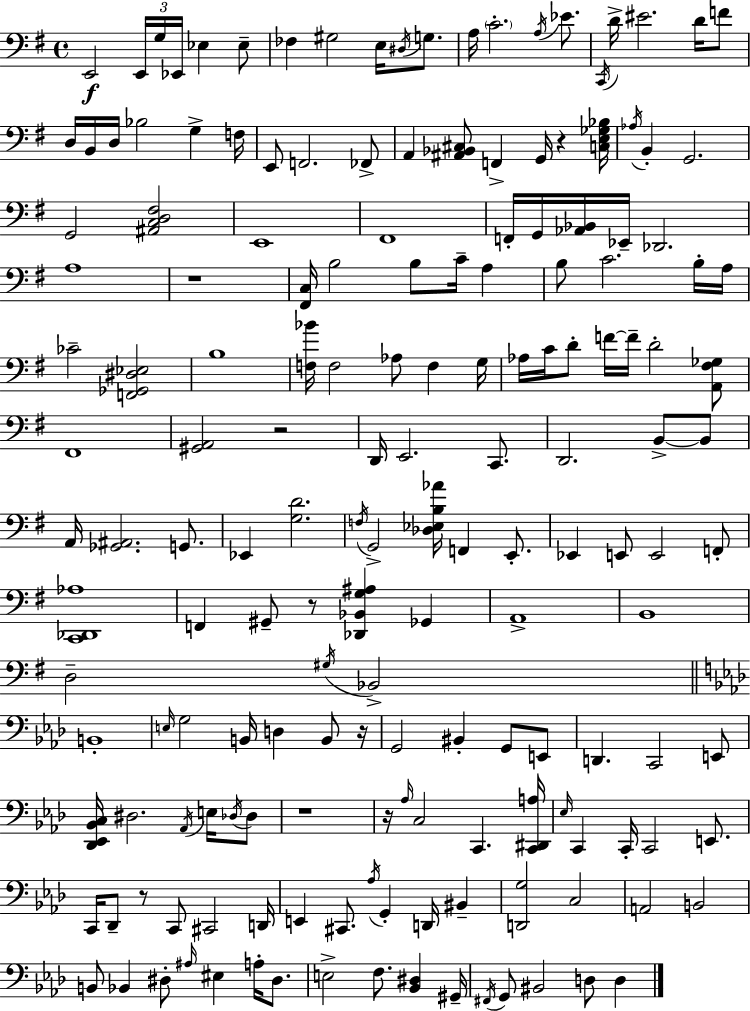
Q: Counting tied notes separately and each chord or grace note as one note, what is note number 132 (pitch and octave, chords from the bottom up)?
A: C2